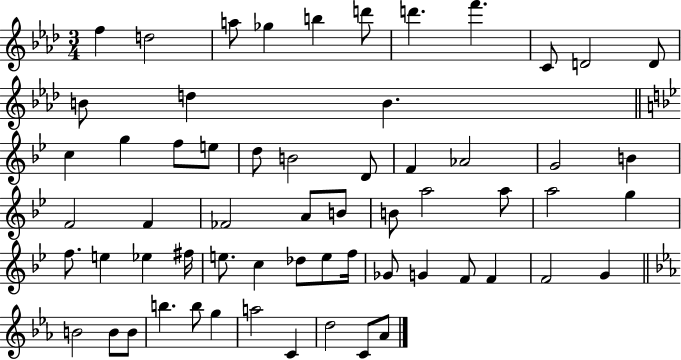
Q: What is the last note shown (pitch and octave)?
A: Ab4